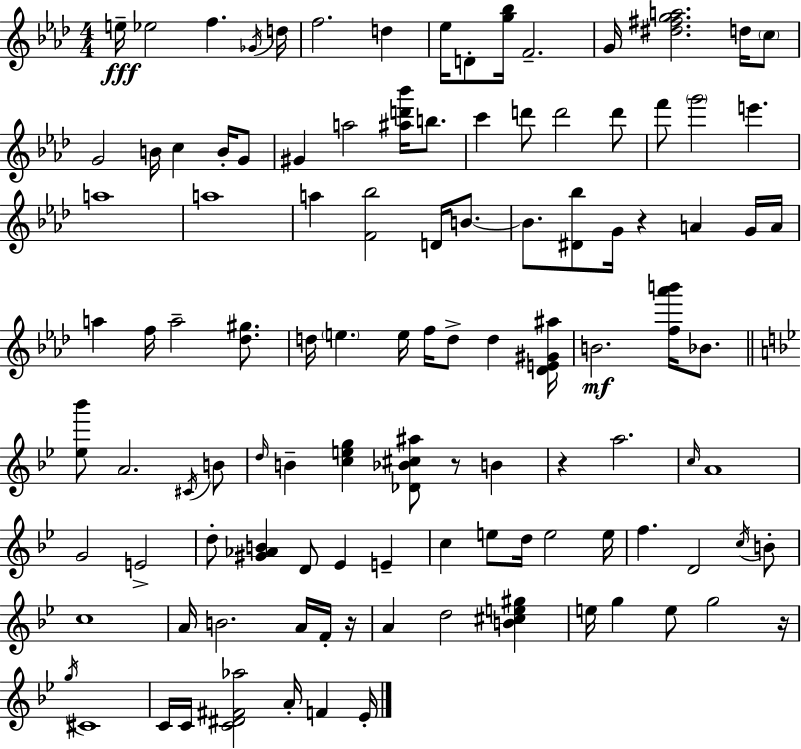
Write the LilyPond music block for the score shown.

{
  \clef treble
  \numericTimeSignature
  \time 4/4
  \key f \minor
  e''16--\fff ees''2 f''4. \acciaccatura { ges'16 } d''16 | f''2. d''4 | ees''16 d'8-. <g'' bes''>16 f'2.-- | g'16 <dis'' fis'' g'' a''>2. d''16 \parenthesize c''8 | \break g'2 b'16 c''4 b'16-. g'8 | gis'4 a''2 <ais'' d''' bes'''>16 b''8. | c'''4 d'''8 d'''2 d'''8 | f'''8 \parenthesize g'''2 e'''4. | \break a''1 | a''1 | a''4 <f' bes''>2 d'16 b'8.~ | b'8. <dis' bes''>8 g'16 r4 a'4 g'16 a'16 | \break a''4 f''16 a''2-- <des'' gis''>8. | d''16 \parenthesize e''4. e''16 f''16 d''8-> d''4 <des' e' gis' ais''>16 | b'2.\mf <f'' aes''' b'''>16 bes'8. | \bar "||" \break \key g \minor <ees'' bes'''>8 a'2. \acciaccatura { cis'16 } b'8 | \grace { d''16 } b'4-- <c'' e'' g''>4 <des' bes' cis'' ais''>8 r8 b'4 | r4 a''2. | \grace { c''16 } a'1 | \break g'2 e'2-> | d''8-. <gis' aes' b'>4 d'8 ees'4 e'4-- | c''4 e''8 d''16 e''2 e''16 | f''4. d'2 \acciaccatura { c''16 } b'8-. | \break c''1 | a'16 b'2. a'16 f'16-. r16 | a'4 d''2 <b' cis'' e'' gis''>4 | e''16 g''4 e''8 g''2 r16 | \break \acciaccatura { g''16 } cis'1 | c'16 c'16 <c' dis' fis' aes''>2 a'16-. f'4 ees'16-. | \bar "|."
}